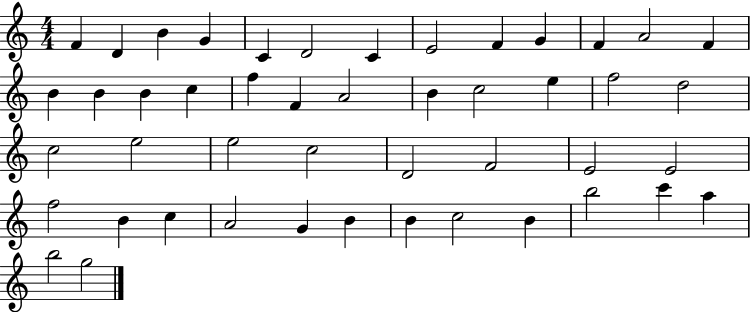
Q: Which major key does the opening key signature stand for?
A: C major